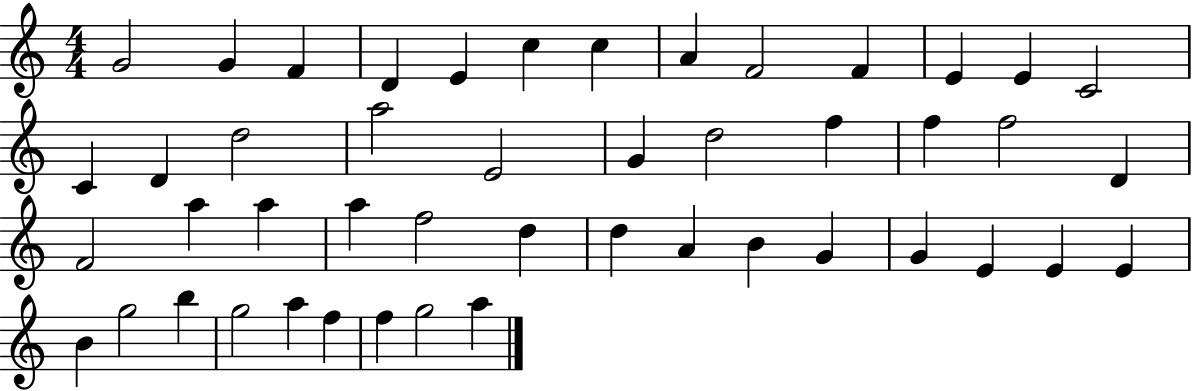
G4/h G4/q F4/q D4/q E4/q C5/q C5/q A4/q F4/h F4/q E4/q E4/q C4/h C4/q D4/q D5/h A5/h E4/h G4/q D5/h F5/q F5/q F5/h D4/q F4/h A5/q A5/q A5/q F5/h D5/q D5/q A4/q B4/q G4/q G4/q E4/q E4/q E4/q B4/q G5/h B5/q G5/h A5/q F5/q F5/q G5/h A5/q